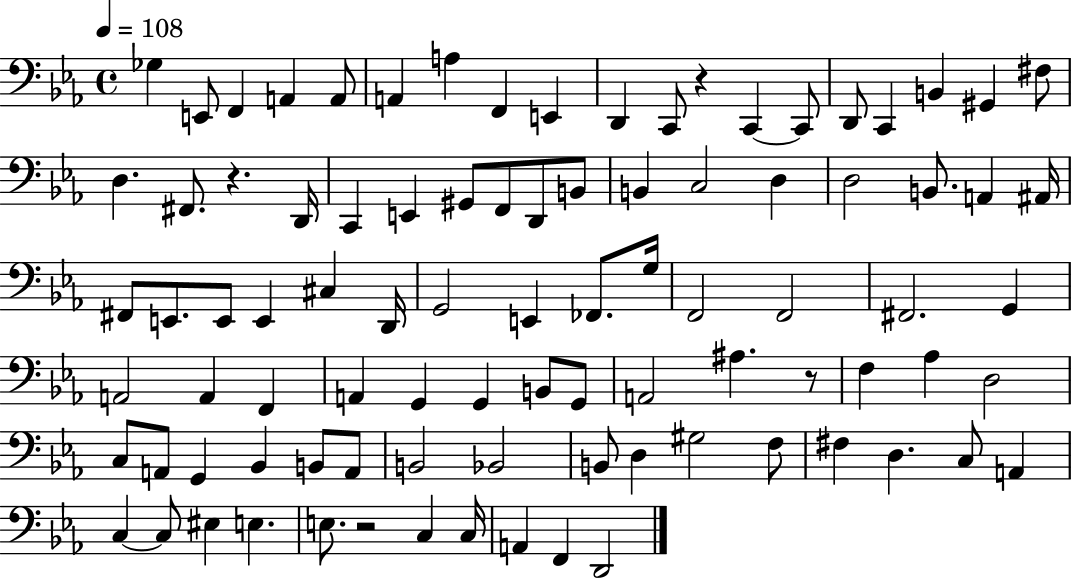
Gb3/q E2/e F2/q A2/q A2/e A2/q A3/q F2/q E2/q D2/q C2/e R/q C2/q C2/e D2/e C2/q B2/q G#2/q F#3/e D3/q. F#2/e. R/q. D2/s C2/q E2/q G#2/e F2/e D2/e B2/e B2/q C3/h D3/q D3/h B2/e. A2/q A#2/s F#2/e E2/e. E2/e E2/q C#3/q D2/s G2/h E2/q Fb2/e. G3/s F2/h F2/h F#2/h. G2/q A2/h A2/q F2/q A2/q G2/q G2/q B2/e G2/e A2/h A#3/q. R/e F3/q Ab3/q D3/h C3/e A2/e G2/q Bb2/q B2/e A2/e B2/h Bb2/h B2/e D3/q G#3/h F3/e F#3/q D3/q. C3/e A2/q C3/q C3/e E#3/q E3/q. E3/e. R/h C3/q C3/s A2/q F2/q D2/h